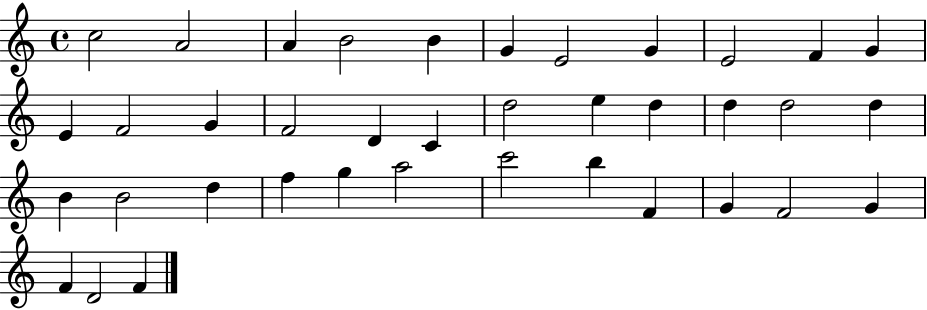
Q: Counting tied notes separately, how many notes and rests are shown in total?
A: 38